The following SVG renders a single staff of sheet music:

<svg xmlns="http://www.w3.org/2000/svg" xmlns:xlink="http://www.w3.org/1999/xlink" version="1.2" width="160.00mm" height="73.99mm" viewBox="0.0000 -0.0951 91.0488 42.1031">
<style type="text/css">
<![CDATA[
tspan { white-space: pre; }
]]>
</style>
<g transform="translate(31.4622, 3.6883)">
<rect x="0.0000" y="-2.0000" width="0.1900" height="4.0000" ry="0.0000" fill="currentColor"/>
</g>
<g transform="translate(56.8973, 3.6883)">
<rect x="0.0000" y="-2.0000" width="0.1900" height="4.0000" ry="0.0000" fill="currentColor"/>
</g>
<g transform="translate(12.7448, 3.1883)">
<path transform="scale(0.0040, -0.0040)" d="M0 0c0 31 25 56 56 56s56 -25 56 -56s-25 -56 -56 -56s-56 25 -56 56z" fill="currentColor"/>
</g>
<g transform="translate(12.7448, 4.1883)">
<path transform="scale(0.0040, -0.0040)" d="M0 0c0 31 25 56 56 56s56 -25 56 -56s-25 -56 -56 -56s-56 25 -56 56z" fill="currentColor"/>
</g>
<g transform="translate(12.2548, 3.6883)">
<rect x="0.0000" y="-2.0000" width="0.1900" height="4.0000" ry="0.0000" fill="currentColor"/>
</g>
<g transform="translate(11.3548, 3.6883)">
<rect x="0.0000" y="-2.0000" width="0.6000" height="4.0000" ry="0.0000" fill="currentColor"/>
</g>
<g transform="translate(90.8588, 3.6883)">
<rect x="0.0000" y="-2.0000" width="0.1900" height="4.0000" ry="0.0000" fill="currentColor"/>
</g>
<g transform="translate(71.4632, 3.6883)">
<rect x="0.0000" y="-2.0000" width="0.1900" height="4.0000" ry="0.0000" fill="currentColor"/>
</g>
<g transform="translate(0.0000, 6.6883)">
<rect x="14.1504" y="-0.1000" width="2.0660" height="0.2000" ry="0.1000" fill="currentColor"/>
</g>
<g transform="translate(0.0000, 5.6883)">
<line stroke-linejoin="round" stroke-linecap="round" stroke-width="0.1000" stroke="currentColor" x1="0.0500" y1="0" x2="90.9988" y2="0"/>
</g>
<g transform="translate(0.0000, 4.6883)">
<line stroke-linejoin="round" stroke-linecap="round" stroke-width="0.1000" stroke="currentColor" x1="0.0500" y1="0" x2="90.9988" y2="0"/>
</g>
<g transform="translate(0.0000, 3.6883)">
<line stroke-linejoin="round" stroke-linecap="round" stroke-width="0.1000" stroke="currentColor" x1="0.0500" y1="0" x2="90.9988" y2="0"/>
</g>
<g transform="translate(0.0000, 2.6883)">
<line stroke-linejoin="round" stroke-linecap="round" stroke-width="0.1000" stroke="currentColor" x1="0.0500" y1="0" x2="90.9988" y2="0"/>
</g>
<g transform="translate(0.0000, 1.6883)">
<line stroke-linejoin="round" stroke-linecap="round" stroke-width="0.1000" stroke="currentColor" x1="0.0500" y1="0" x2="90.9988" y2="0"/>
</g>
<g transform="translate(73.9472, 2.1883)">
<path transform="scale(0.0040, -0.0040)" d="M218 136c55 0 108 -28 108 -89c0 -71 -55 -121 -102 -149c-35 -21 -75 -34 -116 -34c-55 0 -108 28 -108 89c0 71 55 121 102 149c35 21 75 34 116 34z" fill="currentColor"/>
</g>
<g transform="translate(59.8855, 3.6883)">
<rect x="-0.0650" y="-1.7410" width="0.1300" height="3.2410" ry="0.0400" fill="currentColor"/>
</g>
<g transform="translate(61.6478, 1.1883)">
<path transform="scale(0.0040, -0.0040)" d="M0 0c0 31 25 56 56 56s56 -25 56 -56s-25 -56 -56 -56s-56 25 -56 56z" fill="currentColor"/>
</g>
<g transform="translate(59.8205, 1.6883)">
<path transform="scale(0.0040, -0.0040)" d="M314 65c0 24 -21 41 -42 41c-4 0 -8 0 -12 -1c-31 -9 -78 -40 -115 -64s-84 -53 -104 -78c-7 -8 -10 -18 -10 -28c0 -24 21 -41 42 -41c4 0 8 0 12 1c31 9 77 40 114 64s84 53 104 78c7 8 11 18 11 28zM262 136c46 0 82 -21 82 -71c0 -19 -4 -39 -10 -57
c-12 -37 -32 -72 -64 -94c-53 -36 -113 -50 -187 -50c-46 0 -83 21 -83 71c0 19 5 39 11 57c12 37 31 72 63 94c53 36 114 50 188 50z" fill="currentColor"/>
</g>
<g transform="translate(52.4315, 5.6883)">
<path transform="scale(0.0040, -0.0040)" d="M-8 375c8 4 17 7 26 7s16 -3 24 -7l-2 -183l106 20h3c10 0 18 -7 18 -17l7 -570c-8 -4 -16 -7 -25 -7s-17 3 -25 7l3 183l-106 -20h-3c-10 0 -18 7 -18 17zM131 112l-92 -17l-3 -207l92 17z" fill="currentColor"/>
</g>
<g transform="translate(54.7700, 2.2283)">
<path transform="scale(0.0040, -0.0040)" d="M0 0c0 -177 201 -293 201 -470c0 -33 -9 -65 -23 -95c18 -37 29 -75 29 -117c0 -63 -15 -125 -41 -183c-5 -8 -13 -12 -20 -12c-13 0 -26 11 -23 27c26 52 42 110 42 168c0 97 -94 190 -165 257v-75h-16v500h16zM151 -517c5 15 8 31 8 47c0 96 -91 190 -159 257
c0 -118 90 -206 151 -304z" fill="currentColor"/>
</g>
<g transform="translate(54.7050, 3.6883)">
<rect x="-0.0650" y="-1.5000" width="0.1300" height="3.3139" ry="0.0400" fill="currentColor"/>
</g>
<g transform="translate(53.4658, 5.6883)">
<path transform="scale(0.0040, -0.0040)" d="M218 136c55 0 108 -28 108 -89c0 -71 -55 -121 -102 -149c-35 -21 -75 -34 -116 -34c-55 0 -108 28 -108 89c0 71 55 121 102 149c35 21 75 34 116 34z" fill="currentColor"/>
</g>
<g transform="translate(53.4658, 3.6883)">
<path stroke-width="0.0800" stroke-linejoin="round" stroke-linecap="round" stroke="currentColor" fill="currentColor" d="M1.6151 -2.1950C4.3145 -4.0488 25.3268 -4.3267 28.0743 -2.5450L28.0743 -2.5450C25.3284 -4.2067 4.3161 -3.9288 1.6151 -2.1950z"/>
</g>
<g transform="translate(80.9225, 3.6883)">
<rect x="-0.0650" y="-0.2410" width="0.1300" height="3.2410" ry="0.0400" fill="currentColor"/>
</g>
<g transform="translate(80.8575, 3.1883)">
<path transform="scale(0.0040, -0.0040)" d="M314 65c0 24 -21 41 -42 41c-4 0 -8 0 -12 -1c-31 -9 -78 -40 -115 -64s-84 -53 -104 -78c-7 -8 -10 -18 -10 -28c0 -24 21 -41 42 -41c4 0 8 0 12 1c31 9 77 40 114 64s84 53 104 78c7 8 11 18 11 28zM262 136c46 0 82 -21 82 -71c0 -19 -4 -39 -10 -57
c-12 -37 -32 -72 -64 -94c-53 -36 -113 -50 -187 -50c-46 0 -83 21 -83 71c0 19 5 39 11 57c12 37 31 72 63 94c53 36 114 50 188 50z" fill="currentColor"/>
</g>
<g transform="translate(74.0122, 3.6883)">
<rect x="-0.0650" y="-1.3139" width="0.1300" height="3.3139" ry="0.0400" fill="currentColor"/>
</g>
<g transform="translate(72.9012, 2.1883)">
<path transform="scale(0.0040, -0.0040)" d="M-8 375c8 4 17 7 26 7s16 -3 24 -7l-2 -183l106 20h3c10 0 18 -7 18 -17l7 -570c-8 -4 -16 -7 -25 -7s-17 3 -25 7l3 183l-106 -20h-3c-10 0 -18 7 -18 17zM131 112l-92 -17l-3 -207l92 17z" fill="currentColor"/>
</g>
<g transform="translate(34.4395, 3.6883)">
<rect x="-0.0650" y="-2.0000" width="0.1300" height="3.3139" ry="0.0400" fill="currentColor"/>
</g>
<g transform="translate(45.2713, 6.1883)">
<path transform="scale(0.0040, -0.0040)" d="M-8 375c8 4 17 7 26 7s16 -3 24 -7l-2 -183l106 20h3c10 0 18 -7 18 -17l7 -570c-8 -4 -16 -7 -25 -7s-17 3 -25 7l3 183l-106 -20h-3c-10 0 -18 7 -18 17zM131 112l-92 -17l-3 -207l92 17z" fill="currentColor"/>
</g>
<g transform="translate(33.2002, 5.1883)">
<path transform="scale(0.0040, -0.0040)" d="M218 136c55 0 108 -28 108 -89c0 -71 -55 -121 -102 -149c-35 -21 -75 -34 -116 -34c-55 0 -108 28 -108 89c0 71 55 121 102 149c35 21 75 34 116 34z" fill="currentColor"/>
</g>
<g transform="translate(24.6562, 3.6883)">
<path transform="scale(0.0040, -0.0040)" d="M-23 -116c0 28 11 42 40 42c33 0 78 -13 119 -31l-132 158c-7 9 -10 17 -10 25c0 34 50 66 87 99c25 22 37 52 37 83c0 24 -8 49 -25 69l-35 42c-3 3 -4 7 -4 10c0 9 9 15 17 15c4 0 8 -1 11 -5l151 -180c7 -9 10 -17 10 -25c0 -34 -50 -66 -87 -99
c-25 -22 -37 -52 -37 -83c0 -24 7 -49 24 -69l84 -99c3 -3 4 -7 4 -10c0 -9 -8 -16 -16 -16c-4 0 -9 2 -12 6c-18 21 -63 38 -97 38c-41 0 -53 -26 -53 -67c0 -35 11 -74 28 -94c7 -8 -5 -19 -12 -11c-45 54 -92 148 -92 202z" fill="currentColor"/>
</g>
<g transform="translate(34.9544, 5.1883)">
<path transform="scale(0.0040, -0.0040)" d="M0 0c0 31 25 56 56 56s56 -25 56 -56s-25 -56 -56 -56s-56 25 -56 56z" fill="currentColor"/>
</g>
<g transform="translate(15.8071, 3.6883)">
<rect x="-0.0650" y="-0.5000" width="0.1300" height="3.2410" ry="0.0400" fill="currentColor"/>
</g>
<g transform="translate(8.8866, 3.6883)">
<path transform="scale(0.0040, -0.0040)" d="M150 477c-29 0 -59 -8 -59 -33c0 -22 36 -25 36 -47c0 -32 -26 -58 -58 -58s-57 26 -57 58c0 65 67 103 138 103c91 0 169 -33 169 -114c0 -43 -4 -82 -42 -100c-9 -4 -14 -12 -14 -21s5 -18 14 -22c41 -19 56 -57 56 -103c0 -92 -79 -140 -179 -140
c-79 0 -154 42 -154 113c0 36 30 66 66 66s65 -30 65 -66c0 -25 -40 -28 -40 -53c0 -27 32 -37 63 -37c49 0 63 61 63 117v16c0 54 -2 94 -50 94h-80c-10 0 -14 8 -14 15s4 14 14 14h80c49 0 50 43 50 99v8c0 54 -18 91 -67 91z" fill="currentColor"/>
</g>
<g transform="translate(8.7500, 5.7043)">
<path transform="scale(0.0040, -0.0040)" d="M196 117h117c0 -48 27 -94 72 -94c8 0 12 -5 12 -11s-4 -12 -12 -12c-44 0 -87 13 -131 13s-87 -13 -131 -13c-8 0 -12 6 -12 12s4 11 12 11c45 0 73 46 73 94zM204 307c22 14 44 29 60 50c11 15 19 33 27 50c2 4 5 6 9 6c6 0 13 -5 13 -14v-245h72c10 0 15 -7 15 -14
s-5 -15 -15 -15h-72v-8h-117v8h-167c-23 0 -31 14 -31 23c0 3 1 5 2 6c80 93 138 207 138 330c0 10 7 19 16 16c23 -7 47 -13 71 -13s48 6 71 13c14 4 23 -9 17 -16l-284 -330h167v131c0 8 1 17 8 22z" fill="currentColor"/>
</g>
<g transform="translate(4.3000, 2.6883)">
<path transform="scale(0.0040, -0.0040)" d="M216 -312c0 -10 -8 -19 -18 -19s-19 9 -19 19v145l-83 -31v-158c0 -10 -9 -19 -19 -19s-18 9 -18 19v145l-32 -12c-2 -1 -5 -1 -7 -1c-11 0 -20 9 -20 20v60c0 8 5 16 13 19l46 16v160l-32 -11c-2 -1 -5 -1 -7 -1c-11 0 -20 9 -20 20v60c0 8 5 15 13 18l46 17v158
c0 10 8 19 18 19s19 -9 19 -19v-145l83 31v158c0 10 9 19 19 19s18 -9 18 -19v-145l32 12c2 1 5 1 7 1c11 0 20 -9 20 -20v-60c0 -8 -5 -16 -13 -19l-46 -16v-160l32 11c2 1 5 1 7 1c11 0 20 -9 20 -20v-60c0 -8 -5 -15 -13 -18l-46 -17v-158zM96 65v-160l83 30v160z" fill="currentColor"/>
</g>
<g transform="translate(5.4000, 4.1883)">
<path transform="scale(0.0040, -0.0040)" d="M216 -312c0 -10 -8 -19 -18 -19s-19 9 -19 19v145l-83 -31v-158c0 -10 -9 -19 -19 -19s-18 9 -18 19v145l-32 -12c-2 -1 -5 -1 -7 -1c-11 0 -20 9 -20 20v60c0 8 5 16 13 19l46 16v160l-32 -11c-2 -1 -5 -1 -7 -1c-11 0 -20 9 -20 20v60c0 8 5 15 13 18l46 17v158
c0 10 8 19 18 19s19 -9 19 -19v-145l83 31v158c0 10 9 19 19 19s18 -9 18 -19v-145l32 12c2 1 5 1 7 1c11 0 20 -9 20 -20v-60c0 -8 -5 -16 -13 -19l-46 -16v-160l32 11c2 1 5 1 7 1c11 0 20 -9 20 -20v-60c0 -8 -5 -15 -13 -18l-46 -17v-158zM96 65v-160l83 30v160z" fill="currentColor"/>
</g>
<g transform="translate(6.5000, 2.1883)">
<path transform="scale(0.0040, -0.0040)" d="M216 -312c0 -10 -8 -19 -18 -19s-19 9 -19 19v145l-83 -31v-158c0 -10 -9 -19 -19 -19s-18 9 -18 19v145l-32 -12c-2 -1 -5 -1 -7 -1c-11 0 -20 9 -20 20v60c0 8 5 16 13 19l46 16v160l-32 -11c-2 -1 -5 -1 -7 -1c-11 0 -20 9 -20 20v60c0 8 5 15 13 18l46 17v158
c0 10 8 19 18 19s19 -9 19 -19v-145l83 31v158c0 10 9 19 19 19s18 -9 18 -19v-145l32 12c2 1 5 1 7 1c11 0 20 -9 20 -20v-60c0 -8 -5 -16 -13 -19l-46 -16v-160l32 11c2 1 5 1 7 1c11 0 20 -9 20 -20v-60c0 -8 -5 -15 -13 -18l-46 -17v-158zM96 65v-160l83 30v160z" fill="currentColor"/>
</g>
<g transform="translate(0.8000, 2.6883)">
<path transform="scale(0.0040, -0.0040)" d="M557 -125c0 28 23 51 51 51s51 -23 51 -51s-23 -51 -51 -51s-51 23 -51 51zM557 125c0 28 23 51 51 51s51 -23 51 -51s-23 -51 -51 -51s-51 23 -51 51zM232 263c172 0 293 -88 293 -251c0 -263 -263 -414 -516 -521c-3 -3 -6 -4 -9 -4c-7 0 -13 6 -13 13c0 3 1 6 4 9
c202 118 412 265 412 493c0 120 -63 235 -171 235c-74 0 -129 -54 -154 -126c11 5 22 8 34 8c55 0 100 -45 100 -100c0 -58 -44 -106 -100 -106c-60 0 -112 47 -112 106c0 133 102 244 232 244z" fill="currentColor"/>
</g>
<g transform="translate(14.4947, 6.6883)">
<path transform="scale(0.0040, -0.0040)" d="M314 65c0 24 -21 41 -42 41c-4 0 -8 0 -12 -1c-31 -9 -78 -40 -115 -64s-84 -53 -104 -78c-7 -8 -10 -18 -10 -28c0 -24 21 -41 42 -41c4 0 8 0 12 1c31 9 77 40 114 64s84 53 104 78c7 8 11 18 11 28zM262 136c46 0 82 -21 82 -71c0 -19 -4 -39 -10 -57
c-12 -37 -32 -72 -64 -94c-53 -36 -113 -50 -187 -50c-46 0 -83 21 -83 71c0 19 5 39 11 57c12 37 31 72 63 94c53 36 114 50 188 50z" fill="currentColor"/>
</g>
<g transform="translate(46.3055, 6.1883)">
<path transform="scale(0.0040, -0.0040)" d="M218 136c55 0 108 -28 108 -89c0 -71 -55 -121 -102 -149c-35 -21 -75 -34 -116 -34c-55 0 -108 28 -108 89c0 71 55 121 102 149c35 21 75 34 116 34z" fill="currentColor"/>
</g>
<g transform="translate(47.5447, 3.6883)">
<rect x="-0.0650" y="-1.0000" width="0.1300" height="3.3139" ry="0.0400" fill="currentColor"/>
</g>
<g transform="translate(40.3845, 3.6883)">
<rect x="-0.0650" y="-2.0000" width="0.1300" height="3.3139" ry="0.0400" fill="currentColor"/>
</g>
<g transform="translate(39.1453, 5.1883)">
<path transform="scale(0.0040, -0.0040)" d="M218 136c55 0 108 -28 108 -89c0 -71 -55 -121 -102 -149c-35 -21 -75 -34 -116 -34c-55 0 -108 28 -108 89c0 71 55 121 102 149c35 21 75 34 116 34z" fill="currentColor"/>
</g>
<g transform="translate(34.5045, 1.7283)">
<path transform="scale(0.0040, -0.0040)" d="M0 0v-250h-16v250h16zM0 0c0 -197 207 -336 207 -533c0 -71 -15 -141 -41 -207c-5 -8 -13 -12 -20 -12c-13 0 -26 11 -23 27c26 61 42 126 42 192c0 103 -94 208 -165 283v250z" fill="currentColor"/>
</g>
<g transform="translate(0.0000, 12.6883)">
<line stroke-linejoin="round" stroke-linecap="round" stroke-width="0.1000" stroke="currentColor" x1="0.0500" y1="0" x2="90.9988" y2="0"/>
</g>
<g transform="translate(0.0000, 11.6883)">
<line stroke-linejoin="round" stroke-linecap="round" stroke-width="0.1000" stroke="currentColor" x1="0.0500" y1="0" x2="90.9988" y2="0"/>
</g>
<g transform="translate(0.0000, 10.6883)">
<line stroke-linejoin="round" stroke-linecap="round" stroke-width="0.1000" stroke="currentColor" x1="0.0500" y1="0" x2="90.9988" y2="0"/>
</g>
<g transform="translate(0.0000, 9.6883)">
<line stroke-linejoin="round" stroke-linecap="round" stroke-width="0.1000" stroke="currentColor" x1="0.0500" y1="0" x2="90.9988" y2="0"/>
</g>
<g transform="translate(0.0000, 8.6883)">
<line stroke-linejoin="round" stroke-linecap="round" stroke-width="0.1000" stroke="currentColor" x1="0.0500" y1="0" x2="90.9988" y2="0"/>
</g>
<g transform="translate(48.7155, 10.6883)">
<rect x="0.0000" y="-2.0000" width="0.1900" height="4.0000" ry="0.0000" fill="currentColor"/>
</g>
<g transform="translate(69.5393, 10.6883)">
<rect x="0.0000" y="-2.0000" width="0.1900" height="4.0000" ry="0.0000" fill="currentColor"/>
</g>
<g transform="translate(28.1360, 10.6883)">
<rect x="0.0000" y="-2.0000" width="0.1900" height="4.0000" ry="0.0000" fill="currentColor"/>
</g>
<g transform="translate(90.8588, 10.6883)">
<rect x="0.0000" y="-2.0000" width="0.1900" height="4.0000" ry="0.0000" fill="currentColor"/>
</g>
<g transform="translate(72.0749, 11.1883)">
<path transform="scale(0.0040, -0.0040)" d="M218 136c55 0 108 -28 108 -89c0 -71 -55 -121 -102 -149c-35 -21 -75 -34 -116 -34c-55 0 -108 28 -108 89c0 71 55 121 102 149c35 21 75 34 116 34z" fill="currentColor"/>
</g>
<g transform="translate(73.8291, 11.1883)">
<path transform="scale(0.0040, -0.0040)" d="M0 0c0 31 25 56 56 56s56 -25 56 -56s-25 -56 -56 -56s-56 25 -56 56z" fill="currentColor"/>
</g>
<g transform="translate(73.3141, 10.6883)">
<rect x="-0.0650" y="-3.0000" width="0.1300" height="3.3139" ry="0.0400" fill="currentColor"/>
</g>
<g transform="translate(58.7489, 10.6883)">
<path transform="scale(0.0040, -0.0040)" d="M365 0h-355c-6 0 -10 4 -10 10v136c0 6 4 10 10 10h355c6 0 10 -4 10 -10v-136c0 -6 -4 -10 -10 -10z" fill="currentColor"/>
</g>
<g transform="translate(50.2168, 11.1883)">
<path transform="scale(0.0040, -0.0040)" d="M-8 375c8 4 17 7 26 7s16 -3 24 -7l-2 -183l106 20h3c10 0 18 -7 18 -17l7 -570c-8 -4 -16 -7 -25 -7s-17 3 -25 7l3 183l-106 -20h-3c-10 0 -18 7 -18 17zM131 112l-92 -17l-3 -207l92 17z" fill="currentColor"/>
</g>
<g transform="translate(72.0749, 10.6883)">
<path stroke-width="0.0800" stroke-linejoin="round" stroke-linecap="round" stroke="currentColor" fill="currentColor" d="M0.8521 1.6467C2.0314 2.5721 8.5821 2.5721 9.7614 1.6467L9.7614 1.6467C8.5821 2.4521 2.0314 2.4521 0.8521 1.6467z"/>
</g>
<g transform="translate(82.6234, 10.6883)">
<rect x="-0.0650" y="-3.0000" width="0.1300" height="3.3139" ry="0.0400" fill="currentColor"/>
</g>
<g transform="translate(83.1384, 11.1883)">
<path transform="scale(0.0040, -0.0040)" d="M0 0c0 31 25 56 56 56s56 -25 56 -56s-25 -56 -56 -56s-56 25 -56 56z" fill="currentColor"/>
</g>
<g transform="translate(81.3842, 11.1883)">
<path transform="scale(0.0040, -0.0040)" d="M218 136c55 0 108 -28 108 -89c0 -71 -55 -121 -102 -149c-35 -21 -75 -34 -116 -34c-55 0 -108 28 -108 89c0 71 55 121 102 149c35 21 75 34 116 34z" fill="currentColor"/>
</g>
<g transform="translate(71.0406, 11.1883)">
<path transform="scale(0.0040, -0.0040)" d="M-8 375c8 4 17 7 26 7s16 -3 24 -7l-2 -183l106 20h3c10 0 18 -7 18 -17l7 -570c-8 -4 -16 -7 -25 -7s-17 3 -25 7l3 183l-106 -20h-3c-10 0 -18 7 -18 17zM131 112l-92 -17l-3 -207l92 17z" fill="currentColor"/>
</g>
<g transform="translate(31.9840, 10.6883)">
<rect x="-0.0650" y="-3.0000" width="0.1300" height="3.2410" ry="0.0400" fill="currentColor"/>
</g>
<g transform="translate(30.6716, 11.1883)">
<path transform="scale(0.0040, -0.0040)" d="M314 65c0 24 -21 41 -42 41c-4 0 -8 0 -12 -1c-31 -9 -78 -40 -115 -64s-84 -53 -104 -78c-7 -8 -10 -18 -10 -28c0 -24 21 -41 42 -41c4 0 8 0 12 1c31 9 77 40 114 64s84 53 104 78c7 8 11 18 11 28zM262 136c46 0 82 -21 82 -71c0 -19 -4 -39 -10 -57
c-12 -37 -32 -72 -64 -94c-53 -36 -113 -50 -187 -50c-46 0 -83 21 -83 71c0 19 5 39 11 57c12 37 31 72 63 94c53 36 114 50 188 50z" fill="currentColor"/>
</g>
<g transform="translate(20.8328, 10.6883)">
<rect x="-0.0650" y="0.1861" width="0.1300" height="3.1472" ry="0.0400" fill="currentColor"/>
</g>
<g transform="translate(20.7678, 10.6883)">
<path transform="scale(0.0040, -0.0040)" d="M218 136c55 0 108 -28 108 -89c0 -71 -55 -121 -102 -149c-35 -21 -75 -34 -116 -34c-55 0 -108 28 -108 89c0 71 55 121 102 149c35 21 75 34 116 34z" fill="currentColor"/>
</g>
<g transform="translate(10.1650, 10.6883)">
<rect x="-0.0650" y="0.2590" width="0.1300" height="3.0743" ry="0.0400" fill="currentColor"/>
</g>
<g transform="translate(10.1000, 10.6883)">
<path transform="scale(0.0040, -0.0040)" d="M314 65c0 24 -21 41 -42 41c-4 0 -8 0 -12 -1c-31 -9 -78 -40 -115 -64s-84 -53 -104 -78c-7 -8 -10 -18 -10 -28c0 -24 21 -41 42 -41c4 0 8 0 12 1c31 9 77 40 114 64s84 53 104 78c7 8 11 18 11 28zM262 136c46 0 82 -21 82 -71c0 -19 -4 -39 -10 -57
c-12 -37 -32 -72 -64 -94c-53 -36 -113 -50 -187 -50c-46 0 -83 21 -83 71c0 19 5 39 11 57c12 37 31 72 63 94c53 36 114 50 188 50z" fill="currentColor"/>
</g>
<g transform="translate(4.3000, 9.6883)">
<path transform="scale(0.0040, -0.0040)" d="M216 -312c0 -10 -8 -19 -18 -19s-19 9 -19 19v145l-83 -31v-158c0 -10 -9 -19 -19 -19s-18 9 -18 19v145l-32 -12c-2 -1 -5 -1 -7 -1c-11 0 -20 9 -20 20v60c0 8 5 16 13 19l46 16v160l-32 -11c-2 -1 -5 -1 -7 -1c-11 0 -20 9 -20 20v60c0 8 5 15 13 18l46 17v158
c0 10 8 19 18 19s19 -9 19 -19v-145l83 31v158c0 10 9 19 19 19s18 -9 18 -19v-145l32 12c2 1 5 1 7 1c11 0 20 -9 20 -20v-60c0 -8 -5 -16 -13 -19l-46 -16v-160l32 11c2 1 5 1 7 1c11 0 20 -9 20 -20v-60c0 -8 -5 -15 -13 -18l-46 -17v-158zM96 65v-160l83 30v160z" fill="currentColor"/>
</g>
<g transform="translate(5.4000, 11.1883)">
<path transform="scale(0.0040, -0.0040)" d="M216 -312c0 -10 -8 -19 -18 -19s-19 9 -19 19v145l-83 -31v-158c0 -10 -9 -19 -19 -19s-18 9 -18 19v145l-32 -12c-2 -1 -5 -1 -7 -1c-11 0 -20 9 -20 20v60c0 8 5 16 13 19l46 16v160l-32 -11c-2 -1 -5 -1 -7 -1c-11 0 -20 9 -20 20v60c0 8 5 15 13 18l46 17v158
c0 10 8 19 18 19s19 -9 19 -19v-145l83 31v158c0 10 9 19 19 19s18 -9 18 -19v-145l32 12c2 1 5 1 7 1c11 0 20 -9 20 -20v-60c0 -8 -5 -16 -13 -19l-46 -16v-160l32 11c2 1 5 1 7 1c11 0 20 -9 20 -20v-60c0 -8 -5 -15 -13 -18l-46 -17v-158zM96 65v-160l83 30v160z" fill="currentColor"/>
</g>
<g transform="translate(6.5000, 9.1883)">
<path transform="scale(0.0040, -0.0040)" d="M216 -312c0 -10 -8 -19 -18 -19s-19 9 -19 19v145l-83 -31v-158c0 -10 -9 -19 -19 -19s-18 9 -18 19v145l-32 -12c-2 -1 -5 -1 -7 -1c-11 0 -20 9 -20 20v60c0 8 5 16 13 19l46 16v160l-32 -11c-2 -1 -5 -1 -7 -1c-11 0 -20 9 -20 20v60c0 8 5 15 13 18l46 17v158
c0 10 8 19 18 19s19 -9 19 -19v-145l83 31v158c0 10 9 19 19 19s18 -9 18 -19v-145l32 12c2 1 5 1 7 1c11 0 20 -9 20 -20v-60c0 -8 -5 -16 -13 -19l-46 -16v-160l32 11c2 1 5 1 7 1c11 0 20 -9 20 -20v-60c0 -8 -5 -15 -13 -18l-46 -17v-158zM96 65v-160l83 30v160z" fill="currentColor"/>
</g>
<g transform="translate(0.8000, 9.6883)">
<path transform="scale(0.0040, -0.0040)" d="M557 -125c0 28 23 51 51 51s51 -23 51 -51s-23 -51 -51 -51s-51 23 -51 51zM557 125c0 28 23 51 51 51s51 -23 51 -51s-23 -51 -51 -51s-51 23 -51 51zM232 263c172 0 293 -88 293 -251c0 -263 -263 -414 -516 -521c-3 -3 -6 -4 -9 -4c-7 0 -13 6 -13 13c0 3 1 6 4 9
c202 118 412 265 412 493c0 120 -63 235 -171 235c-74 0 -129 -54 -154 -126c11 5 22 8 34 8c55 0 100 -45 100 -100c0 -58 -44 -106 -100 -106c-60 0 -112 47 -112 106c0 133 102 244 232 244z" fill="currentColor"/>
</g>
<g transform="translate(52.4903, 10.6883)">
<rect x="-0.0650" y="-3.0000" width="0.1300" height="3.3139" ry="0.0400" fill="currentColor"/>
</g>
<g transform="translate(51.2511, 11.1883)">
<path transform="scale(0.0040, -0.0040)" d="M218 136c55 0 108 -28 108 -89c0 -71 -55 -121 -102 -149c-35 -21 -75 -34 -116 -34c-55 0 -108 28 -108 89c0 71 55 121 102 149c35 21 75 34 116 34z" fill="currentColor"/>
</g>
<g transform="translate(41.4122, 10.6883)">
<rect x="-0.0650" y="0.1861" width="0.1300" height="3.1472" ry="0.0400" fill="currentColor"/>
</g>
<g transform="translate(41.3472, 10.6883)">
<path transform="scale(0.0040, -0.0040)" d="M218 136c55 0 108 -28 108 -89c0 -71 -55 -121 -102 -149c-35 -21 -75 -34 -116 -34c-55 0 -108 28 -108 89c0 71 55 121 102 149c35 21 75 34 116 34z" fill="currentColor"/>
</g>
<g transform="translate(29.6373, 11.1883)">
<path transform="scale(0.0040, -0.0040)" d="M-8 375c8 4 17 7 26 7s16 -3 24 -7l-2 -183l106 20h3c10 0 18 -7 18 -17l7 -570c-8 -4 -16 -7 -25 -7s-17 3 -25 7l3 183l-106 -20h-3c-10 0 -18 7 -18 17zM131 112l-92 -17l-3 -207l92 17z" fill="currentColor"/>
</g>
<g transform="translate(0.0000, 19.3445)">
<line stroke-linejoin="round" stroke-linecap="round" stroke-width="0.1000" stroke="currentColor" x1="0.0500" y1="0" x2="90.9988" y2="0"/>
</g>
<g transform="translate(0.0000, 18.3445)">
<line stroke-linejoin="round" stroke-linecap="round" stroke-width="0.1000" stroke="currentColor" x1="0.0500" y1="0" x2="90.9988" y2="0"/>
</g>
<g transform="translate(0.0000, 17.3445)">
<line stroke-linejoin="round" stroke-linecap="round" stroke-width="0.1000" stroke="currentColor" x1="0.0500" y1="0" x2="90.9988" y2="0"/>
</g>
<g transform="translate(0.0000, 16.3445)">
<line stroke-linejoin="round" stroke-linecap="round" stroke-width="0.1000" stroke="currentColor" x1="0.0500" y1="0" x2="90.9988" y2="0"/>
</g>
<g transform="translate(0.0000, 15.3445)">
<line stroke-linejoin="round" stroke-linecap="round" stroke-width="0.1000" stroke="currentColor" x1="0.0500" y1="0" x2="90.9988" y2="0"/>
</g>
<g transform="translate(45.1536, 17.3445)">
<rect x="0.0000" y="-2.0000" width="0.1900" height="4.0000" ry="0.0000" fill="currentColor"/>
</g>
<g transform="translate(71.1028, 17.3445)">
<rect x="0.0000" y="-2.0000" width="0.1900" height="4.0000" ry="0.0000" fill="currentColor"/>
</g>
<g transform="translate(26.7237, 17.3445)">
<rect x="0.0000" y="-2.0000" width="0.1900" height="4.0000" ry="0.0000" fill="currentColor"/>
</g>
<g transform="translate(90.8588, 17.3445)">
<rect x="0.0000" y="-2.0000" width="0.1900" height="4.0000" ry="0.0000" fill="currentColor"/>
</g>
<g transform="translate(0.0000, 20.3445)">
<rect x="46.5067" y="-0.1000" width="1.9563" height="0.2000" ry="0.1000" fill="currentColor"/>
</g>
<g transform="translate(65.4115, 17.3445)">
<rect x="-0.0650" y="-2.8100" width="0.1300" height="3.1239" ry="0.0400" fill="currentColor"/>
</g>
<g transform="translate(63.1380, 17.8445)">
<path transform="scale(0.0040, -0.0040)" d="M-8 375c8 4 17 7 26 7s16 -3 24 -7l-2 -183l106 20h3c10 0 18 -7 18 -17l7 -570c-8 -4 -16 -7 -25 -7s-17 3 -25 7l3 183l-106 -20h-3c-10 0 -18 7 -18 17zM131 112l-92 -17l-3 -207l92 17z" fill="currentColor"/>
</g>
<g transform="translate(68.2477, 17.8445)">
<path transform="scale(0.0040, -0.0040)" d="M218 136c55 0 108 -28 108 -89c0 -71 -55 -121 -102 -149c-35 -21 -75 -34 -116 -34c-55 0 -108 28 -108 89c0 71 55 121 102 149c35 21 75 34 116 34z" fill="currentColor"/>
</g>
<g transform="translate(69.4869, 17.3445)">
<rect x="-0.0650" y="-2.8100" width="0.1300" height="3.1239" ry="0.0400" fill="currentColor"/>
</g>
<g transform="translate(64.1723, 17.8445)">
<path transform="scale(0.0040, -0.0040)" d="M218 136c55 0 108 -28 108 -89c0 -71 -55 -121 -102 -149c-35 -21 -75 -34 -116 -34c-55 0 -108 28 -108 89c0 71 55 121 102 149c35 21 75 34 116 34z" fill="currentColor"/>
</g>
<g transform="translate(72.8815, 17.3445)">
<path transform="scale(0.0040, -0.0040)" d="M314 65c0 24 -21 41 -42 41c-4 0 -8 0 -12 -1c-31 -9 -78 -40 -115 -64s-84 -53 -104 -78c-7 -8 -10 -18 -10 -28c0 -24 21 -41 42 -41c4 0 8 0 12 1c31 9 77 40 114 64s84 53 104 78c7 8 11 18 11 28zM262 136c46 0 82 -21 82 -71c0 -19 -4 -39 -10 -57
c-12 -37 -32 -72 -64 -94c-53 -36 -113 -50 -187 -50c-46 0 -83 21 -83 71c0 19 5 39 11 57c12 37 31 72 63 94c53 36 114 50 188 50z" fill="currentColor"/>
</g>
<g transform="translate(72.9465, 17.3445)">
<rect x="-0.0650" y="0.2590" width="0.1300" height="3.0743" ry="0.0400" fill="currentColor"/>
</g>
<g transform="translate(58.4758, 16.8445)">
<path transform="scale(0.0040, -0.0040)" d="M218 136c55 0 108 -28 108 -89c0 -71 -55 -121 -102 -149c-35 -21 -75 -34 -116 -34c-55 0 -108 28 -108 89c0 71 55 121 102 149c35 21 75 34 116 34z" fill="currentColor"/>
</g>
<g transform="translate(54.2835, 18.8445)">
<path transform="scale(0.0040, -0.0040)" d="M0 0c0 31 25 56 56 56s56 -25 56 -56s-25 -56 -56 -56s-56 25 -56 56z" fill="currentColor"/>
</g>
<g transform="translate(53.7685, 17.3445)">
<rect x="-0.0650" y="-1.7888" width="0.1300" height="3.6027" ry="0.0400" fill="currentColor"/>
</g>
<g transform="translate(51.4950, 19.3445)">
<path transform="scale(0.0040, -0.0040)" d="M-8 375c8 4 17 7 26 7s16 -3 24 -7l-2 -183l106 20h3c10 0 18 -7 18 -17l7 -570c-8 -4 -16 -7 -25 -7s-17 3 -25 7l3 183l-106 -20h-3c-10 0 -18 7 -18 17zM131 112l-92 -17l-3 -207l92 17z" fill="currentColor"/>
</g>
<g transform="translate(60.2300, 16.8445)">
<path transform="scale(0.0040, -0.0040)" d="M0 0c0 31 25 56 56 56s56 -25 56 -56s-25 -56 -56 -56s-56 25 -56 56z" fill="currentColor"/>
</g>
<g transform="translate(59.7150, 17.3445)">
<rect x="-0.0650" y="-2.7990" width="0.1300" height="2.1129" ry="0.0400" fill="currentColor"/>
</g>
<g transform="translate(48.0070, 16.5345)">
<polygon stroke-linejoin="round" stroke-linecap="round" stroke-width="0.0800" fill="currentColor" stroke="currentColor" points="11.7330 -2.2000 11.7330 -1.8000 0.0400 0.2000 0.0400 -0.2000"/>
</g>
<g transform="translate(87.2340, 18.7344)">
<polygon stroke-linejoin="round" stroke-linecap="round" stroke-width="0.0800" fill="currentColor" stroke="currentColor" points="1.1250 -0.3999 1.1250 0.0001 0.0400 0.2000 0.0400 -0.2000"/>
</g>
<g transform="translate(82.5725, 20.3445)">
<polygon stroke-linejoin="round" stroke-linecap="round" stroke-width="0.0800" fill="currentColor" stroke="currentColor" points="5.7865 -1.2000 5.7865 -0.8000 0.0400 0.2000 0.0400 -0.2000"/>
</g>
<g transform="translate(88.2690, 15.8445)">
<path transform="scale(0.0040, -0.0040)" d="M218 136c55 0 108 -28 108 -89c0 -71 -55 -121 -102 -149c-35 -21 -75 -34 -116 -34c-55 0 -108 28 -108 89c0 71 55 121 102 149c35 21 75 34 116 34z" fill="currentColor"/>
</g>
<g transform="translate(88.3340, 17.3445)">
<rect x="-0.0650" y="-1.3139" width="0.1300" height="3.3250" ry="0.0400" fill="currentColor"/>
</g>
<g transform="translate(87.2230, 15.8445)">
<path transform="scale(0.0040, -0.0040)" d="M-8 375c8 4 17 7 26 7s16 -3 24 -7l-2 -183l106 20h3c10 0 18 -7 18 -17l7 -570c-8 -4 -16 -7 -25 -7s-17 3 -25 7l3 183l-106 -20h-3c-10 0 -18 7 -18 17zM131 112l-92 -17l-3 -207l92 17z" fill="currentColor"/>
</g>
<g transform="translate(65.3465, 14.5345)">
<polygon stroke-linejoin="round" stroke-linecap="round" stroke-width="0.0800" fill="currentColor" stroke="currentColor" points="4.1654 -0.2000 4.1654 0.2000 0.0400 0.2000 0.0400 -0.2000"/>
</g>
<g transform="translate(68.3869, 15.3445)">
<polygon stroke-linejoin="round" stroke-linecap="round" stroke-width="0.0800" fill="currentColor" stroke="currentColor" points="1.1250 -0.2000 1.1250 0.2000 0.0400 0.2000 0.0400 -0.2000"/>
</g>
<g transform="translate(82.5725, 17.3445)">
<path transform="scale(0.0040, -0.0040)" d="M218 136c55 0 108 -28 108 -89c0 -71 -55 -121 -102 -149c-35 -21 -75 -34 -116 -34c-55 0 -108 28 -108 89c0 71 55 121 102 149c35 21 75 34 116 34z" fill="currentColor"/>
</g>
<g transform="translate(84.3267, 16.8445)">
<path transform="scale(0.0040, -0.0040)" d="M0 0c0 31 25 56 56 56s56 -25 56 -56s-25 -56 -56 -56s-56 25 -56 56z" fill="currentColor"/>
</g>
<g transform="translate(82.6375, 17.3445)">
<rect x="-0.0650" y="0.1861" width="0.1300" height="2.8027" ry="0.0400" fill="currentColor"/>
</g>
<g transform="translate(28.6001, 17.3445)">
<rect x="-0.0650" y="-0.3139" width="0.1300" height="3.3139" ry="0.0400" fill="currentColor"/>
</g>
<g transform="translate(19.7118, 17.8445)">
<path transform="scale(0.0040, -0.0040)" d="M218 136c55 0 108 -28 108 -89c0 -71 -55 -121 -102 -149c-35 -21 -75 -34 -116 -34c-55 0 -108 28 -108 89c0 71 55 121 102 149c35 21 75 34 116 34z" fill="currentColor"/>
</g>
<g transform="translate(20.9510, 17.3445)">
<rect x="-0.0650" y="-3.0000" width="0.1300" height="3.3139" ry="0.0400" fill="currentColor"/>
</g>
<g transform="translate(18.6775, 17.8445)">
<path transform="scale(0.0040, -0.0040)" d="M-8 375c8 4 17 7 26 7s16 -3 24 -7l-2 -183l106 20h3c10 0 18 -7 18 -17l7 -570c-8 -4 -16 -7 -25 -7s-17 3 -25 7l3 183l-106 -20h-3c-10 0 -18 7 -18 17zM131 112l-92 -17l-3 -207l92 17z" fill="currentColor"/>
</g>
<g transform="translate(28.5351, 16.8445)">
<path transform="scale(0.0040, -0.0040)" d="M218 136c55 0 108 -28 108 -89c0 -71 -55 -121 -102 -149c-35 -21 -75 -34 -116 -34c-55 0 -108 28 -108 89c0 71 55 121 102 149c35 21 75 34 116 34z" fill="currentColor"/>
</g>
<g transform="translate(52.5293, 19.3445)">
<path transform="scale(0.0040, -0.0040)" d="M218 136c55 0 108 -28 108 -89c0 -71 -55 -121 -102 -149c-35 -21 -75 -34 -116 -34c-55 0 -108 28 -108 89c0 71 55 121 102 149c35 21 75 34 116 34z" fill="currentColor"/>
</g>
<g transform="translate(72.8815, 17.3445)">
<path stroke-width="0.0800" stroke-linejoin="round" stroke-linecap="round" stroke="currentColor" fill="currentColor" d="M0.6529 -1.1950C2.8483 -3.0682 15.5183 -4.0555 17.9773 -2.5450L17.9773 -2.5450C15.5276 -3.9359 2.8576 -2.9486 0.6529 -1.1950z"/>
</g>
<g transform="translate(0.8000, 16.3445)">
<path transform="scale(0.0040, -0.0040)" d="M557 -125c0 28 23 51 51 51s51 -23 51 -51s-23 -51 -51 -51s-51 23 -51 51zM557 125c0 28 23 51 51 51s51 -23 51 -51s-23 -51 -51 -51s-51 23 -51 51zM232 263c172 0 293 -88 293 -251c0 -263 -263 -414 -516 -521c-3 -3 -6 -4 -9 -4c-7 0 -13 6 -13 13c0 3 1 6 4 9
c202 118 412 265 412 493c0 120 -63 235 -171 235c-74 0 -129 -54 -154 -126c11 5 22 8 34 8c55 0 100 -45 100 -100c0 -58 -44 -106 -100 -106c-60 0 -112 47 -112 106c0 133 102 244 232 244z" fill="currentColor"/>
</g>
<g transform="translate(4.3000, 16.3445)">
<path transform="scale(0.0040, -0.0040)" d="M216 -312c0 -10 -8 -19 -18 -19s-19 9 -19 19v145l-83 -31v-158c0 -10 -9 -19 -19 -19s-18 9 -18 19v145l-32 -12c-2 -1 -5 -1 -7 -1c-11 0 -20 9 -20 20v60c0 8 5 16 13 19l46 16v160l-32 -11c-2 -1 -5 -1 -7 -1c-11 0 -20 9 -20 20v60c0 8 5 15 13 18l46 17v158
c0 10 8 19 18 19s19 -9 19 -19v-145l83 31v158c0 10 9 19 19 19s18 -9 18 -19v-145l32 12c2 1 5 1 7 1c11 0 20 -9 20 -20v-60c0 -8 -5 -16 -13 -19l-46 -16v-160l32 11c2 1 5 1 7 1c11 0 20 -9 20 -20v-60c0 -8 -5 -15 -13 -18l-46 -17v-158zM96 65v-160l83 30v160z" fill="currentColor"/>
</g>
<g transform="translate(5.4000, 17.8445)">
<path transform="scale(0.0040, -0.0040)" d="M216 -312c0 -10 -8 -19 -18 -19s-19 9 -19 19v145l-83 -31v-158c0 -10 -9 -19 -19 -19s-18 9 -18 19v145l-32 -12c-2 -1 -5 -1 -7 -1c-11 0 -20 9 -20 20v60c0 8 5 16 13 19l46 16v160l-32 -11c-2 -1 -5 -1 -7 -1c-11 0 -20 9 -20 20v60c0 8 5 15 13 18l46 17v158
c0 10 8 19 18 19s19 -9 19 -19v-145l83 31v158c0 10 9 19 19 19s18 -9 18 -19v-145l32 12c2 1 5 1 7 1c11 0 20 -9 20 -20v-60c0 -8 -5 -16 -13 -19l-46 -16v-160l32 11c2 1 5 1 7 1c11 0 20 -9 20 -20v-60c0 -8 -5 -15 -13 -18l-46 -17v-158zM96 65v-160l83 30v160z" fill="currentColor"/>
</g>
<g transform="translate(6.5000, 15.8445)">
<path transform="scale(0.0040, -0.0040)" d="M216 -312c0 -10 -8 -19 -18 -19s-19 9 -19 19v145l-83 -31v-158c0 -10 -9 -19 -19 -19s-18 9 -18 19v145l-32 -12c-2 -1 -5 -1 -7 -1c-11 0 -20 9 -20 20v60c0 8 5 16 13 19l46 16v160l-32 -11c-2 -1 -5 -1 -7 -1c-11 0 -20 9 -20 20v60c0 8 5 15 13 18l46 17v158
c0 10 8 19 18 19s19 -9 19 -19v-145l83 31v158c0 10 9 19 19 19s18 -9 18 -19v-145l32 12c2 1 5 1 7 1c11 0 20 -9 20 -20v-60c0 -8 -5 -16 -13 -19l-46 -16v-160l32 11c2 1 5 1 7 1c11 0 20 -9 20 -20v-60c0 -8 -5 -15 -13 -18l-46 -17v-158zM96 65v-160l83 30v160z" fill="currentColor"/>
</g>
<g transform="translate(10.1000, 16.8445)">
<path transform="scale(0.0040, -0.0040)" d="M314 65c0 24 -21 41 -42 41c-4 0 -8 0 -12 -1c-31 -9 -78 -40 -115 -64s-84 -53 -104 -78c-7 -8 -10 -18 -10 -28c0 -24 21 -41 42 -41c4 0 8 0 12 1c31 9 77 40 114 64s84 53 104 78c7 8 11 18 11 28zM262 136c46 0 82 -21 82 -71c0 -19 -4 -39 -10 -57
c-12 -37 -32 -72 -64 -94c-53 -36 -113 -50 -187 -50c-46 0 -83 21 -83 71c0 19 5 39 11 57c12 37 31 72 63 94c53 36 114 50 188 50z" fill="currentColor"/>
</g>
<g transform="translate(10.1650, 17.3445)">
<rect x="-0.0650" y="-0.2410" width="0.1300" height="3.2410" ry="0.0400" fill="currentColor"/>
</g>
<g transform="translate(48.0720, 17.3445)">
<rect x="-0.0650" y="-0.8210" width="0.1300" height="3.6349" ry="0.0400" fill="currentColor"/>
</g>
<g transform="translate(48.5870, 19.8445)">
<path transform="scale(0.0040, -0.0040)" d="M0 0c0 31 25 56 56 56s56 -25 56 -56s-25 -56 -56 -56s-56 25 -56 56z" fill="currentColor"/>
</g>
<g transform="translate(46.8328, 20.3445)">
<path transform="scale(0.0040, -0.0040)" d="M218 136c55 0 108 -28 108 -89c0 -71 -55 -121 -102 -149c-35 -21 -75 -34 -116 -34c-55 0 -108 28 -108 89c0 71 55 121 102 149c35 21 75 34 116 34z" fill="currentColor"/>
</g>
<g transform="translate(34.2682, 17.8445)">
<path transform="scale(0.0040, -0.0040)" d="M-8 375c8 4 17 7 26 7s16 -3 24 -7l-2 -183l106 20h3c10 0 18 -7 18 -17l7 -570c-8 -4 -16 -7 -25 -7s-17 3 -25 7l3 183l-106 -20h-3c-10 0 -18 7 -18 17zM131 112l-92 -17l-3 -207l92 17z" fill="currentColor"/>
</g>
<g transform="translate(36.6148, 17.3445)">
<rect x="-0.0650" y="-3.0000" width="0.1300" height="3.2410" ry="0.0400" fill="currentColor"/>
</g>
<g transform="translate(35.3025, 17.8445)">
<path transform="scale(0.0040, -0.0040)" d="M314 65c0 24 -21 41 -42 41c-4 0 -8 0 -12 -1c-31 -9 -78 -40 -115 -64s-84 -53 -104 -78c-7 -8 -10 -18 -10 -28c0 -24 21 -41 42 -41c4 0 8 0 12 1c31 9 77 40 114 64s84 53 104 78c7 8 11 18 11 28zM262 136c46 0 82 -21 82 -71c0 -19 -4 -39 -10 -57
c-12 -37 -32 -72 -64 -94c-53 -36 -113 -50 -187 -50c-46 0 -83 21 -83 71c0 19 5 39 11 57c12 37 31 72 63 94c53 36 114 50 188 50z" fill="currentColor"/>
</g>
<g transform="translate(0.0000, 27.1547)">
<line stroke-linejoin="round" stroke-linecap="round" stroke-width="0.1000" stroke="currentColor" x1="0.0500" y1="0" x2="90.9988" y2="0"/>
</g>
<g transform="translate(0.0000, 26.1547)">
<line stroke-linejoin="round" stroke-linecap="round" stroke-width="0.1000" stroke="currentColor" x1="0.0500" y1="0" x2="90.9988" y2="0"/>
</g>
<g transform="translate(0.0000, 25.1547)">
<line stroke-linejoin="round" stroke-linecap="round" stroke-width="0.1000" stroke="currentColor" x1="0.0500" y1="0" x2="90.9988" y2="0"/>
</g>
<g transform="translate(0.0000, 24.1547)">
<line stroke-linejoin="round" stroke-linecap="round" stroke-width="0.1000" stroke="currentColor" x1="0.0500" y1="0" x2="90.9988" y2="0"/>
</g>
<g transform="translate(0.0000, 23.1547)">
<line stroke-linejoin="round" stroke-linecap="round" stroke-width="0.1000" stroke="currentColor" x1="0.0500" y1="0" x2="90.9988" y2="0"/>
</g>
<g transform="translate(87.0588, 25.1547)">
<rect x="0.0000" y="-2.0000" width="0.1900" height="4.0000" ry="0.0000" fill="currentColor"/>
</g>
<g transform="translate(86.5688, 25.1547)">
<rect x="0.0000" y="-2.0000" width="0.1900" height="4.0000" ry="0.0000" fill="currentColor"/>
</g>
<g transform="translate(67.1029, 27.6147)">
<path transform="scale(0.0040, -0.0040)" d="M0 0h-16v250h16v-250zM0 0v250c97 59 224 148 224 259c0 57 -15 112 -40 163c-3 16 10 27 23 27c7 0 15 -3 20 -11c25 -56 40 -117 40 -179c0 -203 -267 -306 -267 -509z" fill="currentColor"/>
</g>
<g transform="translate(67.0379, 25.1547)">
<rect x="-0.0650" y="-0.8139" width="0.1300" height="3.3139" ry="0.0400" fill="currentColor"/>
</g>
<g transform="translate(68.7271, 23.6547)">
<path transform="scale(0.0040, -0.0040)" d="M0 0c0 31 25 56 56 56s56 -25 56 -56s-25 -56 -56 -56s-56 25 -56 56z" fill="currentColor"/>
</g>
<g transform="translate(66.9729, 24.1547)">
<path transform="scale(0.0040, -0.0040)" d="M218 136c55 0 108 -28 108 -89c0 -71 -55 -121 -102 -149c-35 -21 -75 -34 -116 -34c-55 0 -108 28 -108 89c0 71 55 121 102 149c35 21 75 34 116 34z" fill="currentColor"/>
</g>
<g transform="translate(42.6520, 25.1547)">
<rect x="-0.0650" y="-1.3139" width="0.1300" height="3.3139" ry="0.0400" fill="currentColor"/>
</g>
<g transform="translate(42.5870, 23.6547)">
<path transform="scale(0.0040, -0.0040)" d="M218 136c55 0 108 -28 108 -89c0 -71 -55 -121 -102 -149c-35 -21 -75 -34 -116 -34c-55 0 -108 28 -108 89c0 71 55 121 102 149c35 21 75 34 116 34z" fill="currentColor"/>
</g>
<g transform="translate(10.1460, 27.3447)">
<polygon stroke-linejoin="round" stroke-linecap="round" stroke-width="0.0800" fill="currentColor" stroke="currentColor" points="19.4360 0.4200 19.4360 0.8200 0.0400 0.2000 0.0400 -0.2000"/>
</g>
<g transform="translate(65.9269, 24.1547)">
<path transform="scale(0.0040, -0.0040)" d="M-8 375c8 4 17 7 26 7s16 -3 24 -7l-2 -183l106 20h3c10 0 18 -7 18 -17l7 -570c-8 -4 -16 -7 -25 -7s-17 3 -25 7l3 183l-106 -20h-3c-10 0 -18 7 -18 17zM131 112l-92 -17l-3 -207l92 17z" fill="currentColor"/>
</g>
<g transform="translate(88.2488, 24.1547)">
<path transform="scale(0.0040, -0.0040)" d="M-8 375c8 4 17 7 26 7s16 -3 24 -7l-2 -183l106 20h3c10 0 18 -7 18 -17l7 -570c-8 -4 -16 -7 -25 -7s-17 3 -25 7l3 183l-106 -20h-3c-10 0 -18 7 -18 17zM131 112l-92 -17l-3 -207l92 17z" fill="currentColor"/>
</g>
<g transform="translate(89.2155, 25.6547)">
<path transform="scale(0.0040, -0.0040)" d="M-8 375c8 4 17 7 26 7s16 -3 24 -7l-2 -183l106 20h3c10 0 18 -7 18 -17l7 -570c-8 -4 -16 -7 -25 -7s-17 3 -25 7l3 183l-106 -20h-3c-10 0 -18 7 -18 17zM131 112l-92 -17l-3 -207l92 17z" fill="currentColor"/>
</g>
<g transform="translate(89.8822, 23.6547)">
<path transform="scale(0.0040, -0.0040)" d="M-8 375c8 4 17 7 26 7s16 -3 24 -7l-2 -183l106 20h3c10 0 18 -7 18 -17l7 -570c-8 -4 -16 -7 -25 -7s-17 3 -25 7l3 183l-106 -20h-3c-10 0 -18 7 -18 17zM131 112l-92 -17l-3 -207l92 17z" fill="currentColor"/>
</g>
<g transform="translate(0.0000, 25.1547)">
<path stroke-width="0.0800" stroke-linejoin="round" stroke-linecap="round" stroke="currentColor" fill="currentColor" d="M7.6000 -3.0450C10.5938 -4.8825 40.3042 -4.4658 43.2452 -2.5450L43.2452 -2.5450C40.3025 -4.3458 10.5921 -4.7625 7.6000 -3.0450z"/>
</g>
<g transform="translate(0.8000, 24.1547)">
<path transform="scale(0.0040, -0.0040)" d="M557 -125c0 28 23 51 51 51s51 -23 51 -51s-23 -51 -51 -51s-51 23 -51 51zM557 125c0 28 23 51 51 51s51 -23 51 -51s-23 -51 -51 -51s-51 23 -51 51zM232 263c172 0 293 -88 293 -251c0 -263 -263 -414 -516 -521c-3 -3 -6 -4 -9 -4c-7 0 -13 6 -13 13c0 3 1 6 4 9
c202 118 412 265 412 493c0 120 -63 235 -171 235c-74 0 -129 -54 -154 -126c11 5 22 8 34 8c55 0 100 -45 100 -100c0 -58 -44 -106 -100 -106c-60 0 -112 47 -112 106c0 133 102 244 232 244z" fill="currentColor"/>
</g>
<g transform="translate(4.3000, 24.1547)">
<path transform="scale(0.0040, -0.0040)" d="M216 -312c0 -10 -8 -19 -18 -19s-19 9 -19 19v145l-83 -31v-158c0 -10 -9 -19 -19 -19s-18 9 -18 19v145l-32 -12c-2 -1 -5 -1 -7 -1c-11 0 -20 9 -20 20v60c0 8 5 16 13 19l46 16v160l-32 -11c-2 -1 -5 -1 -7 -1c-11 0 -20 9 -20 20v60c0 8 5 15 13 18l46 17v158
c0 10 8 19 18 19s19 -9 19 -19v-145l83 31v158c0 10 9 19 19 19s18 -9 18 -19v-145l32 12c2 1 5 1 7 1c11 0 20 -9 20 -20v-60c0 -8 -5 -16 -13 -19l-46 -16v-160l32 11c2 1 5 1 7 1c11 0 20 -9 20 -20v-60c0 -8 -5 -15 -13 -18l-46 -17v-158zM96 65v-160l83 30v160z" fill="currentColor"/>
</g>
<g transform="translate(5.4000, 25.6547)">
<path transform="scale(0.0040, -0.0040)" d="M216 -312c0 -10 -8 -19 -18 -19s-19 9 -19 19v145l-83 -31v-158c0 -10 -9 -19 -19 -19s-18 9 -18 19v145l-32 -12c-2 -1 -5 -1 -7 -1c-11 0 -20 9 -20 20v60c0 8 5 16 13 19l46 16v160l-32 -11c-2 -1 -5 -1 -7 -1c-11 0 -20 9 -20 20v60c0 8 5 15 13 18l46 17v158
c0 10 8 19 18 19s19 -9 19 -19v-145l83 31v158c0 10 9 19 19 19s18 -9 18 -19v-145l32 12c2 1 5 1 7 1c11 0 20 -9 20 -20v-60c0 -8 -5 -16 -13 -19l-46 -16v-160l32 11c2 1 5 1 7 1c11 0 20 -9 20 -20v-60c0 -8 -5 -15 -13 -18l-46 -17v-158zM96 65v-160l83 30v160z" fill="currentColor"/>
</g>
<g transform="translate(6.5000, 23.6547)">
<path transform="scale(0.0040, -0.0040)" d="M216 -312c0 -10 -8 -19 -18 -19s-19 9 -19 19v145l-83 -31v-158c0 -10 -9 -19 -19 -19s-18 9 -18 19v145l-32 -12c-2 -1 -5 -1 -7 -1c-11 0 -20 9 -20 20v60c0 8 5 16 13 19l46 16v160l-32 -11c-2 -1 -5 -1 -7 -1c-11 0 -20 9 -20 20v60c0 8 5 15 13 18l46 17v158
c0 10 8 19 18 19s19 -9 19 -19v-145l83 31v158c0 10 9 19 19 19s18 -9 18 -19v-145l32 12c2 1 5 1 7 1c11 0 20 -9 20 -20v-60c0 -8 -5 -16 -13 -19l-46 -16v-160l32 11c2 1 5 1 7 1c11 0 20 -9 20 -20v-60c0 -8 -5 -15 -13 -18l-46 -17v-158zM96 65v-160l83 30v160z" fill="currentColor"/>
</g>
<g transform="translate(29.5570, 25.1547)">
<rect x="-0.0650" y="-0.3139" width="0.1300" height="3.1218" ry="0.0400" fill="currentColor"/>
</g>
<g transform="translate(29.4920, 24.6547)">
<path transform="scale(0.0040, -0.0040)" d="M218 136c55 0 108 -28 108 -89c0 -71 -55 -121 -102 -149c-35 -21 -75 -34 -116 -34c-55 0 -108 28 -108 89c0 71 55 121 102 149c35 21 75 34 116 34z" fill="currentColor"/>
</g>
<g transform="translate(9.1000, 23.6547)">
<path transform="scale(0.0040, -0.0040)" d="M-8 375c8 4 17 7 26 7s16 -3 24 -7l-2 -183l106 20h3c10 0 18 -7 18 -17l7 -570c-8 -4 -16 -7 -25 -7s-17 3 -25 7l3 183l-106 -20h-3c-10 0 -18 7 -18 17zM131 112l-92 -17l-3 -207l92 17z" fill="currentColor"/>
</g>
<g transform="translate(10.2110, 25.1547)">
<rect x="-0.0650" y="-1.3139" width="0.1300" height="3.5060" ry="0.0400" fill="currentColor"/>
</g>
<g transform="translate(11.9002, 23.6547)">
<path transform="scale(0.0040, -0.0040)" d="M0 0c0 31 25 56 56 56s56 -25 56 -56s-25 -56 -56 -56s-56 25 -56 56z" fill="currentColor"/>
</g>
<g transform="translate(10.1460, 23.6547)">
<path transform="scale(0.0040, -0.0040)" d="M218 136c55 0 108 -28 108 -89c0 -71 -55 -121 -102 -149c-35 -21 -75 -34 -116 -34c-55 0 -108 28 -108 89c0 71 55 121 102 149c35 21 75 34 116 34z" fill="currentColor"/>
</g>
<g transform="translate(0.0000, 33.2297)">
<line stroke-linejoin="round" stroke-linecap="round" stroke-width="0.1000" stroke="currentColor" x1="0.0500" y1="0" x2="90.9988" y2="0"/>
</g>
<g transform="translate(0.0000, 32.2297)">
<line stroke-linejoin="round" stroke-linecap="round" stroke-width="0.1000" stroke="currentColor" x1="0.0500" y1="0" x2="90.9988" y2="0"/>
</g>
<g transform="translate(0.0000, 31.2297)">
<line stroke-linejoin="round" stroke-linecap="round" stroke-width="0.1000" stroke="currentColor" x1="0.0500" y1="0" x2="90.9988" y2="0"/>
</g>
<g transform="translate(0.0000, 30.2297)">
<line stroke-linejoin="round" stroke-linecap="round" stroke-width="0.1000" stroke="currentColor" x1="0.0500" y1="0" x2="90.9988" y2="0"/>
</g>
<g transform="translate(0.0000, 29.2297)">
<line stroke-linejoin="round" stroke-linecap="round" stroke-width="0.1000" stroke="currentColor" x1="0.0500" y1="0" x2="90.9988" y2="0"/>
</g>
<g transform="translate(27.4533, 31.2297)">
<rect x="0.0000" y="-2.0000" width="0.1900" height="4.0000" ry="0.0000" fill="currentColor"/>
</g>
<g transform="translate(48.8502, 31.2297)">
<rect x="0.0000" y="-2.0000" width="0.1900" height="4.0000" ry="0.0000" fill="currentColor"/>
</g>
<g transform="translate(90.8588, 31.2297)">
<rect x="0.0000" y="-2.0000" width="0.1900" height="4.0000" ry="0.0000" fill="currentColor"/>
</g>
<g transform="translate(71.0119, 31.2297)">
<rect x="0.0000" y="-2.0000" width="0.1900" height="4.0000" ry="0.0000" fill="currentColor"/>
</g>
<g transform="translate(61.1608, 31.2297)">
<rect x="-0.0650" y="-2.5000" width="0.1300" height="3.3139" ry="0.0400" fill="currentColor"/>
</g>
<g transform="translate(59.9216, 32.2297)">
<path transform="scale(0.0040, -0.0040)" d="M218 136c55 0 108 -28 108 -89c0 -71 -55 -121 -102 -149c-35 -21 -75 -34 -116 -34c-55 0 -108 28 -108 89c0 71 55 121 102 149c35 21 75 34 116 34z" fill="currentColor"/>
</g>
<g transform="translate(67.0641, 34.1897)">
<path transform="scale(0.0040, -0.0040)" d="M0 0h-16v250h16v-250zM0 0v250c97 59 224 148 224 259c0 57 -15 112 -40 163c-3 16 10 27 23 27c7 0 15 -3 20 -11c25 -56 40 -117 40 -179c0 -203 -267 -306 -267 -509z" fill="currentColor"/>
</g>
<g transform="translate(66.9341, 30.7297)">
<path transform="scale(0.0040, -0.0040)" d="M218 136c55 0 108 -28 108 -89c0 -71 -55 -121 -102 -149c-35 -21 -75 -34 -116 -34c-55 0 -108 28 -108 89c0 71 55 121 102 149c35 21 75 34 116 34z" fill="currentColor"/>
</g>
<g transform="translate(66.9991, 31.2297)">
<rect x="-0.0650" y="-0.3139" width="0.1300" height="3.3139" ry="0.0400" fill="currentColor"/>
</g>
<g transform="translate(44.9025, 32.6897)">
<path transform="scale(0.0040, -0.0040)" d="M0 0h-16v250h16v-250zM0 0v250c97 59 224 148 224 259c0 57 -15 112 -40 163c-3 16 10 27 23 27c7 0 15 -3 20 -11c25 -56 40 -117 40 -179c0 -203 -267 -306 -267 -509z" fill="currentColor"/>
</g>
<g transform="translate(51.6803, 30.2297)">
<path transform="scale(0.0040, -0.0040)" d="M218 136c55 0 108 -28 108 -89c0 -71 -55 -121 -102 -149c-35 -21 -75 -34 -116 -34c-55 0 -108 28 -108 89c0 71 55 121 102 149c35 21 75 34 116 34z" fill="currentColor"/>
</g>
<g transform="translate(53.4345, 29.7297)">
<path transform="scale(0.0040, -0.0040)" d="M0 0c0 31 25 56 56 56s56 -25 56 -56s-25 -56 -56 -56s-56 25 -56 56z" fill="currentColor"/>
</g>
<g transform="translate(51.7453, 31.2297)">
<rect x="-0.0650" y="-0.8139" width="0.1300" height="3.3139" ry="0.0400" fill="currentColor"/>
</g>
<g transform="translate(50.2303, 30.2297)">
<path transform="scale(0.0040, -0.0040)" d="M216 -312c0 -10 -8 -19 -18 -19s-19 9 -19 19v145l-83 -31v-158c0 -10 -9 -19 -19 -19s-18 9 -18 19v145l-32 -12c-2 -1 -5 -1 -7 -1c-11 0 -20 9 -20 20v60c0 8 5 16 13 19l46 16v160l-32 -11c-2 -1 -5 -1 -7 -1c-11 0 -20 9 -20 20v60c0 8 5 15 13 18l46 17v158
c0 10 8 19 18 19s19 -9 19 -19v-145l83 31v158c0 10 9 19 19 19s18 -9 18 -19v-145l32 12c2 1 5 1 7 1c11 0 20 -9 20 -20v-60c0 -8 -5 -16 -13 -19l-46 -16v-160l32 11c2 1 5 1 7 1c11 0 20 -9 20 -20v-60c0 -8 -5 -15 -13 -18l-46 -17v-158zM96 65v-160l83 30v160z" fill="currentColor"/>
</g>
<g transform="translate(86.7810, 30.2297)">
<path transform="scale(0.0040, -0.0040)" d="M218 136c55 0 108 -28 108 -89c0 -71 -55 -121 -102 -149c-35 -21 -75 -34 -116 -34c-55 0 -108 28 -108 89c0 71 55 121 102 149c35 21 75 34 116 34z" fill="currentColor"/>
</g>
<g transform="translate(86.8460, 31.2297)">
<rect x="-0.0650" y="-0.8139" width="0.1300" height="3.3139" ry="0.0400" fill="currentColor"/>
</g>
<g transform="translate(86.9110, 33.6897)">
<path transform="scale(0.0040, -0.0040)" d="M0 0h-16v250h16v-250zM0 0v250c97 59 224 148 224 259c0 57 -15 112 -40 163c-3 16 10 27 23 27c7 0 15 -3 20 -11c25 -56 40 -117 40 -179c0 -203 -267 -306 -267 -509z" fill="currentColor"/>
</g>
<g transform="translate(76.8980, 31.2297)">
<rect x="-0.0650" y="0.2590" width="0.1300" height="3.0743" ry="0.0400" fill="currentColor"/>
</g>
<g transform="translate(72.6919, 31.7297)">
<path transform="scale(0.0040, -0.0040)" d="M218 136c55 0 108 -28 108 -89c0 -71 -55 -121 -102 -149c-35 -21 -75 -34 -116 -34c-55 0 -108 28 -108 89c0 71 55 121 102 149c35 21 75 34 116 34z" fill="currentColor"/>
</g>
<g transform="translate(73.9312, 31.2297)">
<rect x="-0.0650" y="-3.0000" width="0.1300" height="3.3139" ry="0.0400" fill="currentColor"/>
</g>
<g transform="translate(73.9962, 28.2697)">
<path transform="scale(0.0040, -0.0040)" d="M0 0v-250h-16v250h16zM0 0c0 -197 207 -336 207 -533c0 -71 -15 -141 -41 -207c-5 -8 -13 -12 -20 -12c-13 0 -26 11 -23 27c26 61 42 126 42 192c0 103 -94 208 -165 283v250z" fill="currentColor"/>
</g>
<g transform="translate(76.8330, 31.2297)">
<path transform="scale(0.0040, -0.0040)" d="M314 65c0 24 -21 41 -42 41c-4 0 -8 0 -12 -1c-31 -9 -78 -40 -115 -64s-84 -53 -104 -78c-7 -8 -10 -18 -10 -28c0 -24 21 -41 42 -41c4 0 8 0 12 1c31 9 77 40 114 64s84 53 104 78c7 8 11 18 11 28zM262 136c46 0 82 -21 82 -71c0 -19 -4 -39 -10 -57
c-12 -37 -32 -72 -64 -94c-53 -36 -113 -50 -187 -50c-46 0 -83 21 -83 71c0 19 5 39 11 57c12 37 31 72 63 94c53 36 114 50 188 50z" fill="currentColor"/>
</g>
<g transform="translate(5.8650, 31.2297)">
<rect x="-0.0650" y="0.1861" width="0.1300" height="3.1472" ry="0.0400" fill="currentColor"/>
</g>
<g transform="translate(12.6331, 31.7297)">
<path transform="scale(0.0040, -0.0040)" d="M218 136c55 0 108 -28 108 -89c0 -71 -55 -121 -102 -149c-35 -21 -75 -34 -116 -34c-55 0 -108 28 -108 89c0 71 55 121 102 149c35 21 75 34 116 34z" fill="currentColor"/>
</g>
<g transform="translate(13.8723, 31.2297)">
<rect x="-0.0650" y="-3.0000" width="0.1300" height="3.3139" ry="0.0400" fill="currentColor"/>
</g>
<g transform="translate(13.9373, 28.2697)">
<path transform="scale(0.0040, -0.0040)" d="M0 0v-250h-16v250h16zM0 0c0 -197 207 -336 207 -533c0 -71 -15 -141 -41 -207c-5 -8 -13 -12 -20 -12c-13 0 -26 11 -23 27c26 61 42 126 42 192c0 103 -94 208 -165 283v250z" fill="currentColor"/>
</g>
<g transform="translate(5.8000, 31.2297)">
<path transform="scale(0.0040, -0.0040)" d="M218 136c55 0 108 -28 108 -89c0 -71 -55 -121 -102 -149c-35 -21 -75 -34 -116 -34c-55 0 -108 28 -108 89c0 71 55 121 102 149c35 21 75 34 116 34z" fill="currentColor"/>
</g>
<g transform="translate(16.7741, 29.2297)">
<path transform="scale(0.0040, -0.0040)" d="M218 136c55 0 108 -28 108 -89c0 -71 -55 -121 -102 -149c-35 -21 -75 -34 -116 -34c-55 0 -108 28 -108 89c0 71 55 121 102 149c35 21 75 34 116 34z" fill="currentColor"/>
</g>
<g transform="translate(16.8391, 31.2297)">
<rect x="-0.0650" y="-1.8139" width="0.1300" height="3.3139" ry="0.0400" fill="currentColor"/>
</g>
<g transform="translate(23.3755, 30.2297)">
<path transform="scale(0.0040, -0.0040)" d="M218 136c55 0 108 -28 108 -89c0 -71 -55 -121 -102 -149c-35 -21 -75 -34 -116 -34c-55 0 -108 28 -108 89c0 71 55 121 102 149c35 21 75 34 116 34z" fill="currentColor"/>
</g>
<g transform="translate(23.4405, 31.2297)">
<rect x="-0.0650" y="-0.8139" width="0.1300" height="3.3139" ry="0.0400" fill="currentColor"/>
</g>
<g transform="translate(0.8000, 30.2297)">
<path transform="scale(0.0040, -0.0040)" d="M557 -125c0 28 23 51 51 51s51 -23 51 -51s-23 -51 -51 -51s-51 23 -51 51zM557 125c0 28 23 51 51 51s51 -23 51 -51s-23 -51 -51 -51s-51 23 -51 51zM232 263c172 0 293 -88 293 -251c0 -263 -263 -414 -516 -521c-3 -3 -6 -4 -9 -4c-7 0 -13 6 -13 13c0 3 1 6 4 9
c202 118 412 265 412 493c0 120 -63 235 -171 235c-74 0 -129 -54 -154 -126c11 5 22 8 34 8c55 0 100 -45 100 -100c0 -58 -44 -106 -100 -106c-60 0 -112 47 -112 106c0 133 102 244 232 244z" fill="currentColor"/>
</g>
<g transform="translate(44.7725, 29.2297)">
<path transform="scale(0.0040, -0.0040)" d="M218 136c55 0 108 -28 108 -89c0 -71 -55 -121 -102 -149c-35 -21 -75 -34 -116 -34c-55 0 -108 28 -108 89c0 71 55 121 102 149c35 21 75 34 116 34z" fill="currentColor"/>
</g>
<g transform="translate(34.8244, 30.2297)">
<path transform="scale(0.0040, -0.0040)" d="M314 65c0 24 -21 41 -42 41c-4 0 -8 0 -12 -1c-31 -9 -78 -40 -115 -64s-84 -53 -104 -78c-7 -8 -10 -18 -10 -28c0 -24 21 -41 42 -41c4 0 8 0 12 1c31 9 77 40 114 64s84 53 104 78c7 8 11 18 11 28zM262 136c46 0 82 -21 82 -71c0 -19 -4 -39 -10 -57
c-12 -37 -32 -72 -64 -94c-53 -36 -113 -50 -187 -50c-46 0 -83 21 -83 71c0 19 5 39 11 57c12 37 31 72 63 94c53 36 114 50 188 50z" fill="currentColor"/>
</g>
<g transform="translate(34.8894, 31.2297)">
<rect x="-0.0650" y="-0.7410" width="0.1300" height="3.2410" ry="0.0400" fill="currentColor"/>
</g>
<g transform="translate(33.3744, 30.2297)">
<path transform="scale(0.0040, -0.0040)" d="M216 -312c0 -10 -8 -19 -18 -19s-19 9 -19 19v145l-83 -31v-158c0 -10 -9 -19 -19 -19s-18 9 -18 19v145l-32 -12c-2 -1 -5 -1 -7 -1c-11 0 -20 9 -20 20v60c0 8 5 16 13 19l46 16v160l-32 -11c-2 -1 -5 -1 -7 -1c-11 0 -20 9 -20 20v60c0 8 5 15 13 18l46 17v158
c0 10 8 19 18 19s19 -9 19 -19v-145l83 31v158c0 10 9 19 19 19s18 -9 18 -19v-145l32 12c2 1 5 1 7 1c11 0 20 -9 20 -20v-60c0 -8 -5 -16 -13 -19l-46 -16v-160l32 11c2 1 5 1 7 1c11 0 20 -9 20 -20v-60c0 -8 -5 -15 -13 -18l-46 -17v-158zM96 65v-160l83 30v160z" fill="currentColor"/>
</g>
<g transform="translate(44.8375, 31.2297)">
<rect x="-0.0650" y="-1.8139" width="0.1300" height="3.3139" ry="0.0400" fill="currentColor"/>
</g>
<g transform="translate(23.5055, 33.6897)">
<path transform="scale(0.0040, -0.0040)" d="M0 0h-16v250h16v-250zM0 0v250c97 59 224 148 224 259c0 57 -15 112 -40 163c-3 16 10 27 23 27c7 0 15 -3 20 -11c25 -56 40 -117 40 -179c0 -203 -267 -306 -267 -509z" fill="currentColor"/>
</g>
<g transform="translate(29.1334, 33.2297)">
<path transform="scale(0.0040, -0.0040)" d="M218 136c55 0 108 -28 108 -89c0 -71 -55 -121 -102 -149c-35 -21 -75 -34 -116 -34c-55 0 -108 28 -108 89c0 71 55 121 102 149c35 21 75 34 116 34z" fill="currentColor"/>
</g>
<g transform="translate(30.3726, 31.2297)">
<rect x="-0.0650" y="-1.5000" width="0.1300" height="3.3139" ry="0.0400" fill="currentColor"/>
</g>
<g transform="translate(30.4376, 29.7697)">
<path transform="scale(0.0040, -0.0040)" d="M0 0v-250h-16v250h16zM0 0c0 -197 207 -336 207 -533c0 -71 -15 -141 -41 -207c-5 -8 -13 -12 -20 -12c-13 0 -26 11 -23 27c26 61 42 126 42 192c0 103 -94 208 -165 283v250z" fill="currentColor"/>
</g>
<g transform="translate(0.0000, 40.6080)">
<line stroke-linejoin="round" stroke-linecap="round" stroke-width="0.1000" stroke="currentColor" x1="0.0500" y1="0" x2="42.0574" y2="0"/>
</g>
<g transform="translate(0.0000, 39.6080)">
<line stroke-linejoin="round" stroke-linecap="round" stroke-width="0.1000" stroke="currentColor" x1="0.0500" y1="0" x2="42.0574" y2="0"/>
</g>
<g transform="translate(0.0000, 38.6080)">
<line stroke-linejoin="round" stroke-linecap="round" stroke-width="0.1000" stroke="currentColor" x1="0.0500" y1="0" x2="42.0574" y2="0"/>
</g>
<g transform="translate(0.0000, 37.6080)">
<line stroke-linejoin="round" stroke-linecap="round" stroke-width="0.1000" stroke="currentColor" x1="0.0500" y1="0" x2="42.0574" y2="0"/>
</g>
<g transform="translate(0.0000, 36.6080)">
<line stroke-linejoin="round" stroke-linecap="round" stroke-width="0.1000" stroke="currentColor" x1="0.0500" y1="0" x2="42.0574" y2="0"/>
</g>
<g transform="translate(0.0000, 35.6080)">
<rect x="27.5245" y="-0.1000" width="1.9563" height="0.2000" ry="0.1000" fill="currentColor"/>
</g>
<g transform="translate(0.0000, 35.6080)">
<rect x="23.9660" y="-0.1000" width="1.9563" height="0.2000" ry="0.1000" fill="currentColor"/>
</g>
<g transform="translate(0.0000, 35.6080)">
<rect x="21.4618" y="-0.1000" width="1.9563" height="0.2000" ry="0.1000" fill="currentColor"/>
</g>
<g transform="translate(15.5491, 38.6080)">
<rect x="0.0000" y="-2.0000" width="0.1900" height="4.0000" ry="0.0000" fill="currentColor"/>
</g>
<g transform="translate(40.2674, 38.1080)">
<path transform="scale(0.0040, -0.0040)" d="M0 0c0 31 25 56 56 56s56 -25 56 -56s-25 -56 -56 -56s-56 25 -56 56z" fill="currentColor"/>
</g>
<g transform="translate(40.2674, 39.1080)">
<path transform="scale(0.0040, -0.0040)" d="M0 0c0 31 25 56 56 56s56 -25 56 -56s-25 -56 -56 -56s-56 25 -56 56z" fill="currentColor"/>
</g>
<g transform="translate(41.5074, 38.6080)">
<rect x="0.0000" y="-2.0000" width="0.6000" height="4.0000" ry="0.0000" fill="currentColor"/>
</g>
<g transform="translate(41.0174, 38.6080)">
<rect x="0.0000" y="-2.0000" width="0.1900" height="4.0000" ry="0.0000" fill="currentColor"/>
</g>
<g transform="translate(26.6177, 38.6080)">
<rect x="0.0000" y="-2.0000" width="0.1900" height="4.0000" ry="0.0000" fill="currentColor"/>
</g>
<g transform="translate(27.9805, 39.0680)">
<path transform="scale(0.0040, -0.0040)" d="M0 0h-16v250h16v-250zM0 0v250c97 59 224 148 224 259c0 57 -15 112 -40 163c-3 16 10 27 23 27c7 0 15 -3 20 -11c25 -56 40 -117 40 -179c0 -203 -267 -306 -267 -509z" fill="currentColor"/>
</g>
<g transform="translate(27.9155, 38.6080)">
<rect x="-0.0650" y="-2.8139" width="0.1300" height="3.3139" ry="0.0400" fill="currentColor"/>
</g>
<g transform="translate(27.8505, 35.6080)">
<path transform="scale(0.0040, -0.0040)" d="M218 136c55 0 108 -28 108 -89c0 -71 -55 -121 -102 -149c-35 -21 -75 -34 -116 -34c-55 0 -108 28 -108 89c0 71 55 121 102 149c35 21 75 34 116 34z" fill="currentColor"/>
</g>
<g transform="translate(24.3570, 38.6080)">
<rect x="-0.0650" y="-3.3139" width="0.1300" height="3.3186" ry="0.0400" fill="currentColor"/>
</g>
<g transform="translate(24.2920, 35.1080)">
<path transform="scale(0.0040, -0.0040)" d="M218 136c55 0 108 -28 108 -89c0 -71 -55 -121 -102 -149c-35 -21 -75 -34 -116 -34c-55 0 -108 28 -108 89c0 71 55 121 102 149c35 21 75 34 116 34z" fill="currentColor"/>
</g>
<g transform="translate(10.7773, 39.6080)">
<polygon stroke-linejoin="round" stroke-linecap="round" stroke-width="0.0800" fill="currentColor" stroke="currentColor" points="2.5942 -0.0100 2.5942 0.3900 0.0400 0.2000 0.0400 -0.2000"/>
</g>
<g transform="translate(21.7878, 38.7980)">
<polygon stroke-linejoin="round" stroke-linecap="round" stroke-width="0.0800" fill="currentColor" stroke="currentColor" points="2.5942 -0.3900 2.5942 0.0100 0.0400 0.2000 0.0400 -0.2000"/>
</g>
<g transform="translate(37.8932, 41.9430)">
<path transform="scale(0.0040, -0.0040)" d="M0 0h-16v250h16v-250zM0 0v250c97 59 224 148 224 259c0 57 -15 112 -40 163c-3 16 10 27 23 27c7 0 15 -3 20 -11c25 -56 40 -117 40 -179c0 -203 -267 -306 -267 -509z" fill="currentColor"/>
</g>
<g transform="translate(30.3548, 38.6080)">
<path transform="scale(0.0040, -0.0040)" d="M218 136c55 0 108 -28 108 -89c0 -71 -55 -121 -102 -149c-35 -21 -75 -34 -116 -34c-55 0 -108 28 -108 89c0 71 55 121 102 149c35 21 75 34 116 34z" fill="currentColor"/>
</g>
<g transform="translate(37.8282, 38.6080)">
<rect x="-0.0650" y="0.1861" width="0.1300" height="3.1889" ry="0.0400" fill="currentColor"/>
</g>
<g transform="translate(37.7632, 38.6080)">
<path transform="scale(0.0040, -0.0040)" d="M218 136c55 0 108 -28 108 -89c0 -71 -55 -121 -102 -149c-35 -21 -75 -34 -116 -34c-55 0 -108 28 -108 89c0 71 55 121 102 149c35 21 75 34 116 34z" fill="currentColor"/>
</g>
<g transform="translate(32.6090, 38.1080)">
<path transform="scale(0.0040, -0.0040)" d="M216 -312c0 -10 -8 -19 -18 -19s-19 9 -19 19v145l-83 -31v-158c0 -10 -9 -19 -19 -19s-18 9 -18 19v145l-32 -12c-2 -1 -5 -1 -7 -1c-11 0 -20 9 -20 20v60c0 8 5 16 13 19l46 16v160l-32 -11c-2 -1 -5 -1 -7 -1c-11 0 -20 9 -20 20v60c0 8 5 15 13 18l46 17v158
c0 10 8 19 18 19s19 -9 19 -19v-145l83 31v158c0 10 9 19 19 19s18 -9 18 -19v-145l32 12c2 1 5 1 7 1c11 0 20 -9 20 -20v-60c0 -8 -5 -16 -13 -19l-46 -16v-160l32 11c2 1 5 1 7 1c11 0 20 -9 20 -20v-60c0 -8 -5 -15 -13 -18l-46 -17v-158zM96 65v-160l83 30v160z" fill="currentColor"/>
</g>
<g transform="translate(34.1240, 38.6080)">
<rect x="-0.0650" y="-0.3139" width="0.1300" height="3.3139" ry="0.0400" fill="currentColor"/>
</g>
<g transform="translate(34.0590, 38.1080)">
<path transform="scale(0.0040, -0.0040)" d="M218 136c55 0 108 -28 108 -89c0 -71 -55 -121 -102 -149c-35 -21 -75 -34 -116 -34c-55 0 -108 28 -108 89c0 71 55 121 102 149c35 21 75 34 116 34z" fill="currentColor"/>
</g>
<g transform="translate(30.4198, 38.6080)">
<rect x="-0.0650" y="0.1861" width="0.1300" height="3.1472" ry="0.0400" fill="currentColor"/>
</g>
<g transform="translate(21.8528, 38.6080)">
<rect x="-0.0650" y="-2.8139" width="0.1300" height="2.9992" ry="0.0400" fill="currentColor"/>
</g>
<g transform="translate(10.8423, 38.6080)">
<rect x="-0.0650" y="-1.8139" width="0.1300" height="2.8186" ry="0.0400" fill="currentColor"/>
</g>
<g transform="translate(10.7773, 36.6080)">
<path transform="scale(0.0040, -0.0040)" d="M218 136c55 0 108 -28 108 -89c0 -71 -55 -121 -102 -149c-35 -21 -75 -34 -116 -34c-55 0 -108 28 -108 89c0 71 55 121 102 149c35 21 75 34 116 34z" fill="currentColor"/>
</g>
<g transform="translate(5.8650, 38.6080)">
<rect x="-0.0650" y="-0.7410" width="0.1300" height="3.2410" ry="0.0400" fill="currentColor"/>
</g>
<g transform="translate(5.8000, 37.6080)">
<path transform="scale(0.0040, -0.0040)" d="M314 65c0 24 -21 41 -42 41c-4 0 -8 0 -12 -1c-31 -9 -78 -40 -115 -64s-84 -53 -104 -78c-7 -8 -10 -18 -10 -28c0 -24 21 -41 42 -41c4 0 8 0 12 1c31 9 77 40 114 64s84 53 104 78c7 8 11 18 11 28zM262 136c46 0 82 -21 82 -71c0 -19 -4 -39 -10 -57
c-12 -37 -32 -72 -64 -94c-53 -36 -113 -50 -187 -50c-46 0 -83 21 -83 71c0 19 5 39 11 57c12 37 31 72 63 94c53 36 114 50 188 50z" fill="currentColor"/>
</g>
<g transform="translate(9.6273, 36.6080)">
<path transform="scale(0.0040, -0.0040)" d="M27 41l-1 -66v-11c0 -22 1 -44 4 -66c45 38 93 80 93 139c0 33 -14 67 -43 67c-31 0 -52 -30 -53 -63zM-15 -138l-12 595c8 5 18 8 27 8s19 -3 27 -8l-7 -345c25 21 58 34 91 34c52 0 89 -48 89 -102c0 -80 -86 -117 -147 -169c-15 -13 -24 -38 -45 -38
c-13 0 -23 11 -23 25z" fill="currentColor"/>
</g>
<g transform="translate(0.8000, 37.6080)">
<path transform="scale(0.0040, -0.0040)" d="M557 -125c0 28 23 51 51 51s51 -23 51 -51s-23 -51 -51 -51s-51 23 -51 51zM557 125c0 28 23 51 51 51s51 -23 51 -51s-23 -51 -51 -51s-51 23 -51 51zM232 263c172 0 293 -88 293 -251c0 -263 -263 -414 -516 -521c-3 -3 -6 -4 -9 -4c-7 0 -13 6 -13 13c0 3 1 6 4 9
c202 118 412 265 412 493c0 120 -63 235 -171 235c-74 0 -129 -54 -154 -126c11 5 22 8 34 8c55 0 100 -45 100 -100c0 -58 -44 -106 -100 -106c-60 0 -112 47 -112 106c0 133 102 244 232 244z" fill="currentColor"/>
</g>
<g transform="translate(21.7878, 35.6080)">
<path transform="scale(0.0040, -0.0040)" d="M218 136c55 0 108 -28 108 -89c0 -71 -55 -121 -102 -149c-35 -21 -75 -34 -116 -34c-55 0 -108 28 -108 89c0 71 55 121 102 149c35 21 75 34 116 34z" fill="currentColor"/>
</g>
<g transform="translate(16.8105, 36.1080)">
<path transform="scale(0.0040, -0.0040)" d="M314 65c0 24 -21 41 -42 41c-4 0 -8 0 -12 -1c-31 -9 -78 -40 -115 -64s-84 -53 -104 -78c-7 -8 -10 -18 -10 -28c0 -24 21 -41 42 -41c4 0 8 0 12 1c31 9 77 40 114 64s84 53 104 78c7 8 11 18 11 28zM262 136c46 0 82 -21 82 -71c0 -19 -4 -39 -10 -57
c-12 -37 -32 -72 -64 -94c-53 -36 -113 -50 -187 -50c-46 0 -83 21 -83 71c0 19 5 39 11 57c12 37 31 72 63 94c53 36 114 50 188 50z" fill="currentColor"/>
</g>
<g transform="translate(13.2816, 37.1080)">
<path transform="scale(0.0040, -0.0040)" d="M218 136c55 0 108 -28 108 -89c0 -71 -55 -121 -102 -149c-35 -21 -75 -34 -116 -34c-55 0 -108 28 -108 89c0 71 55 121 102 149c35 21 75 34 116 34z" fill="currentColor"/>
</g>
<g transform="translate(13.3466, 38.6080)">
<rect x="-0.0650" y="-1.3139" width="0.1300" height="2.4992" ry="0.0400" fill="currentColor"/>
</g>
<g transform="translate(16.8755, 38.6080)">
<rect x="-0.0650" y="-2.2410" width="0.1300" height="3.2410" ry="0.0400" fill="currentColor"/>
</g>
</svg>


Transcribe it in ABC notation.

X:1
T:
M:3/4
L:1/8
K:A clef=bass
|: E,,4 z2 | A,,3/2 A,,2 =F,,2 (=G,,/2 | A,6 | =G,2 E,4) |
D,4 D,2 | =C,4 D,2 | =C,2 z4 | =C,3- =C,3 |
E,4 =C,2 | E,2 =C,4 | E,,3/2 =G,,3/2 E,3/2 =C, =C,/2 | (D,4 D,3/2 =G,/2 |
=G,3/2 E, =G,2) =F,3/2 ||
K:C clef=bass
D,2 C, A,2 F, | G,, ^F,4 A, | ^F,3 B,,2 E, | C, D,4 F, |
F,4 _A, G, | B,4 C D | C D,2 ^E,2 D, :|